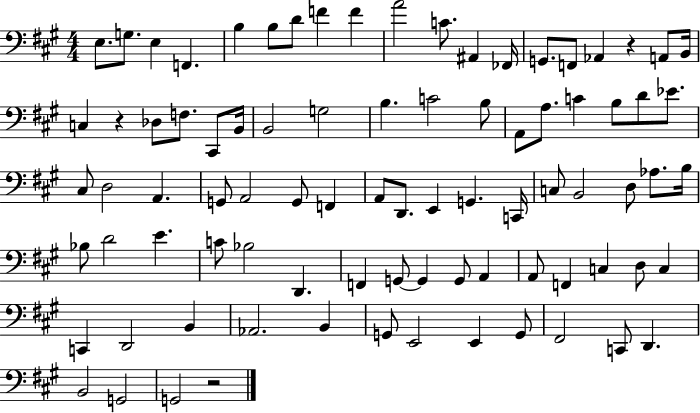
X:1
T:
M:4/4
L:1/8
K:A clef=bass
E,3/2 =G,3/2 E,2 =F,,3 | B,2 B, D =F2 =F2 | A4 =C3/2 ^A,,2 _F,,/2 | =G,,3/2 =F,, _A,,2 z2 =A,, B,,/2 |
=C,2 z2 _D, =F,3/2 ^C,, B,,/2 | B,,4 =G,4 | B,3 =C4 B, | A,, A,3/2 =C2 B, D _E3/2 |
C, D,4 A,,3 | =G,, A,,4 =G,, =F,,2 | A,, D,,3/2 E,,2 =G,,3 =C,,/2 | =C, B,,4 D, _A,3/2 B,/2 |
_B, D4 E3 | =C _B,4 D,,3 | =F,,2 =G,,- =G,,2 =G,, A,,2 | A,, =F,,2 =C,2 D, =C,2 |
=C,,2 D,,4 B,,2 | _A,,6 B,,2 | =G,, E,,4 E,,2 =G,, | F,,4 =C,, D,,3 |
B,,4 =G,,4 | =G,,4 z4 |]